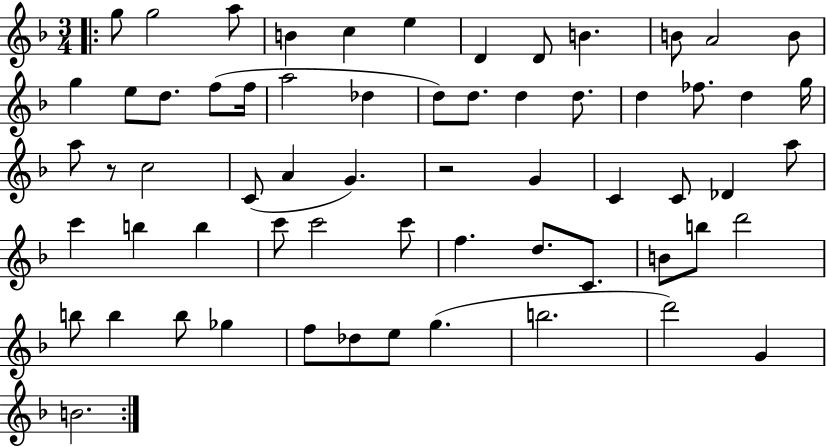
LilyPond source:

{
  \clef treble
  \numericTimeSignature
  \time 3/4
  \key f \major
  \repeat volta 2 { \bar ".|:" g''8 g''2 a''8 | b'4 c''4 e''4 | d'4 d'8 b'4. | b'8 a'2 b'8 | \break g''4 e''8 d''8. f''8( f''16 | a''2 des''4 | d''8) d''8. d''4 d''8. | d''4 fes''8. d''4 g''16 | \break a''8 r8 c''2 | c'8( a'4 g'4.) | r2 g'4 | c'4 c'8 des'4 a''8 | \break c'''4 b''4 b''4 | c'''8 c'''2 c'''8 | f''4. d''8. c'8. | b'8 b''8 d'''2 | \break b''8 b''4 b''8 ges''4 | f''8 des''8 e''8 g''4.( | b''2. | d'''2) g'4 | \break b'2. | }
}